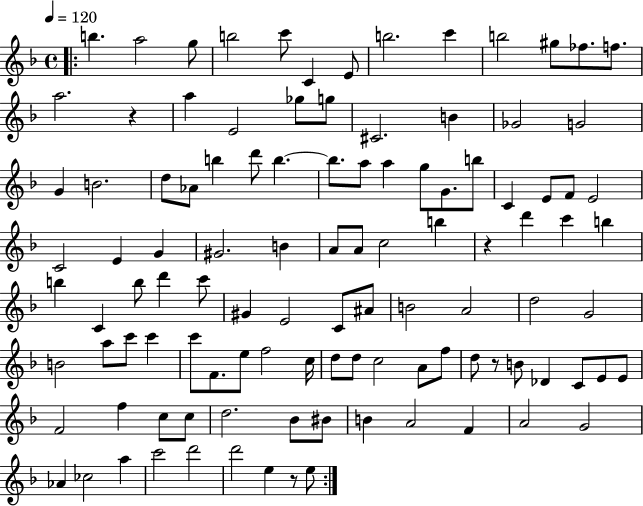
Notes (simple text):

B5/q. A5/h G5/e B5/h C6/e C4/q E4/e B5/h. C6/q B5/h G#5/e Fb5/e. F5/e. A5/h. R/q A5/q E4/h Gb5/e G5/e C#4/h. B4/q Gb4/h G4/h G4/q B4/h. D5/e Ab4/e B5/q D6/e B5/q. B5/e. A5/e A5/q G5/e G4/e. B5/e C4/q E4/e F4/e E4/h C4/h E4/q G4/q G#4/h. B4/q A4/e A4/e C5/h B5/q R/q D6/q C6/q B5/q B5/q C4/q B5/e D6/q C6/e G#4/q E4/h C4/e A#4/e B4/h A4/h D5/h G4/h B4/h A5/e C6/e C6/q C6/e F4/e. E5/e F5/h C5/s D5/e D5/e C5/h A4/e F5/e D5/e R/e B4/e Db4/q C4/e E4/e E4/e F4/h F5/q C5/e C5/e D5/h. Bb4/e B#4/e B4/q A4/h F4/q A4/h G4/h Ab4/q Cb5/h A5/q C6/h D6/h D6/h E5/q R/e E5/e